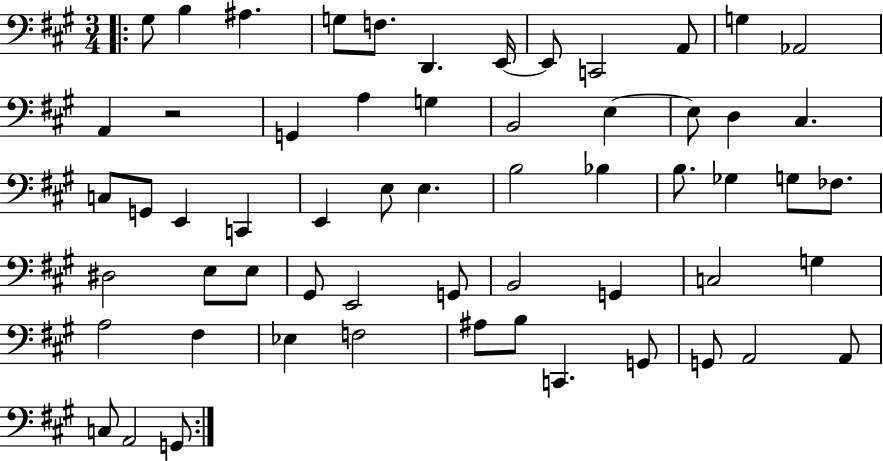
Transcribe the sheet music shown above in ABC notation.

X:1
T:
M:3/4
L:1/8
K:A clef=bass
|: G, B,2 ^A,3 | =G, =F,3/2 D,,3 E,,/2- | E,, =C,,4 A,, | =G,2 _A,,4 |
A,,2 z4 | =G,,2 A,2 =G,2 | B,,4 E,2- | E, D,2 C,3 |
=C, =G,, E,,2 =C,,2 | E,,2 E, E,3 | B,4 _B,2 | B,3/2 _G,2 =G, _F,3/2 |
^D,4 E, E, | G,, E,,4 =G,, | B,,4 =G,,2 | =C,4 =G,2 |
A,4 F,2 | _E,2 =F,4 | ^A, B, =C,,3 =G,, | =G,, A,,4 A,, |
=C, A,,4 =G,, :|